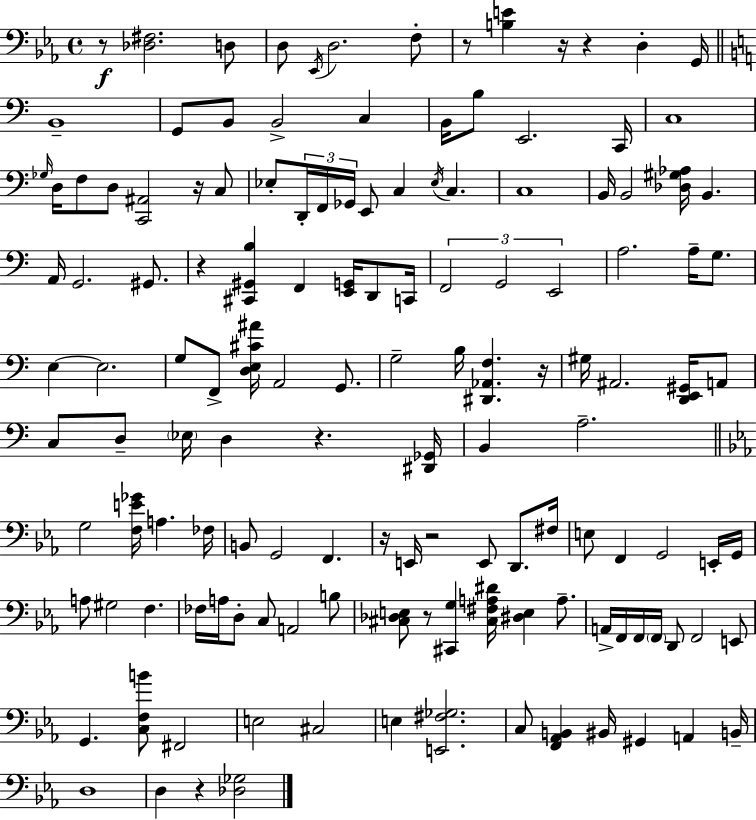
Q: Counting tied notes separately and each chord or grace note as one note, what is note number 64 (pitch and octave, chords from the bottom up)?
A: A#2